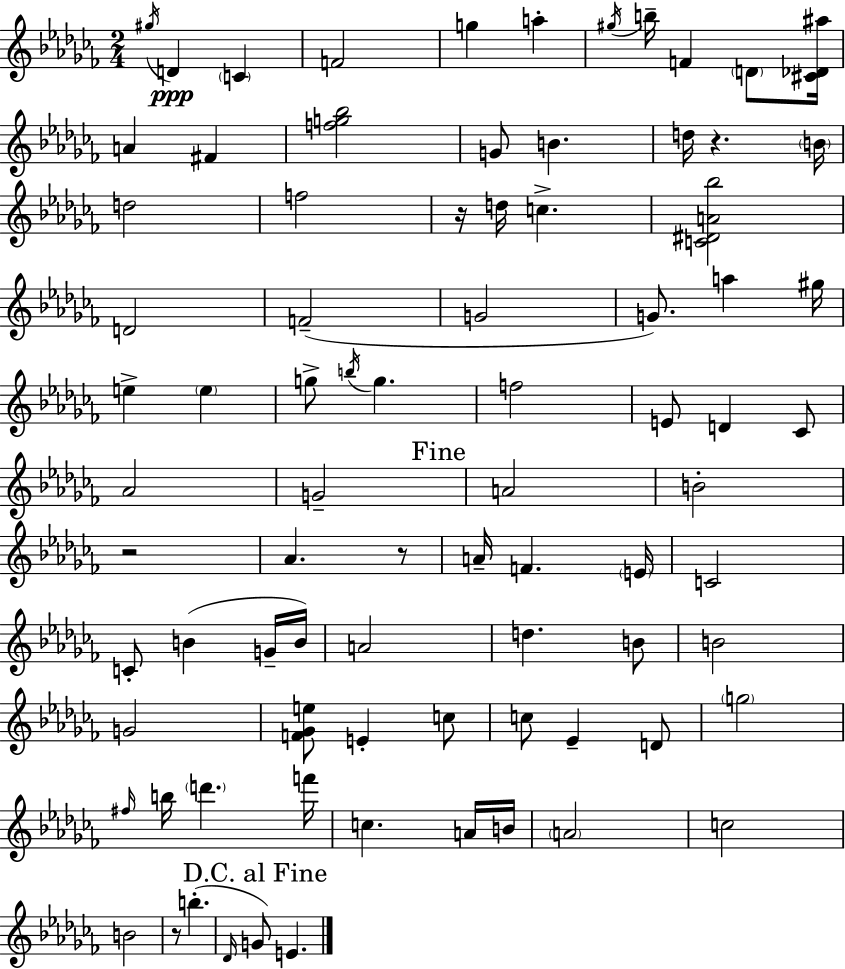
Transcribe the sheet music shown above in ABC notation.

X:1
T:
M:2/4
L:1/8
K:Abm
{/^g/2} !ppp!=D2 =C2 | =F4 | =g2 .=a2 | {/^g/2} !tenuto!=b/2 =F2 =D [^C_D^a]/2 |
=A2 ^F2 | [=f=gb]4 | =G =B3 | =d/2 z3 =B/2 |
=d4 | =f4 | z/2 =d/2 !accent!=c3 | [=C^D=Ab]4 |
=D4 | (!tenuto!=F4 | =G4 | =G3/2) =a2 ^g/2 |
!accent!=e2 =e2 | !accent!=g {/=b/2} =g3 | =f4 | =E =D2 C |
A4 | !tenuto!=G4 "^Fine"| =A4 | .=B4 |
z4 | A3 z | !tenuto!=A/2 =F3 =E/2 | =C4 |
.=C (=B2 !tenuto!=G/2 =B/2) | =A4 | =d3 =B | =B4 |
=G4 | [=FG=e] .=E2 =c | =c !tenuto!E2 =D | =g4 |
{^f/2} =b/2 =d'3 =f'/2 | =c3 =A/2 =B/2 | =A4 | =c4 |
=B4 | z (.=b3 | {D/2} =G) =E3 "^D.C. al Fine"|]